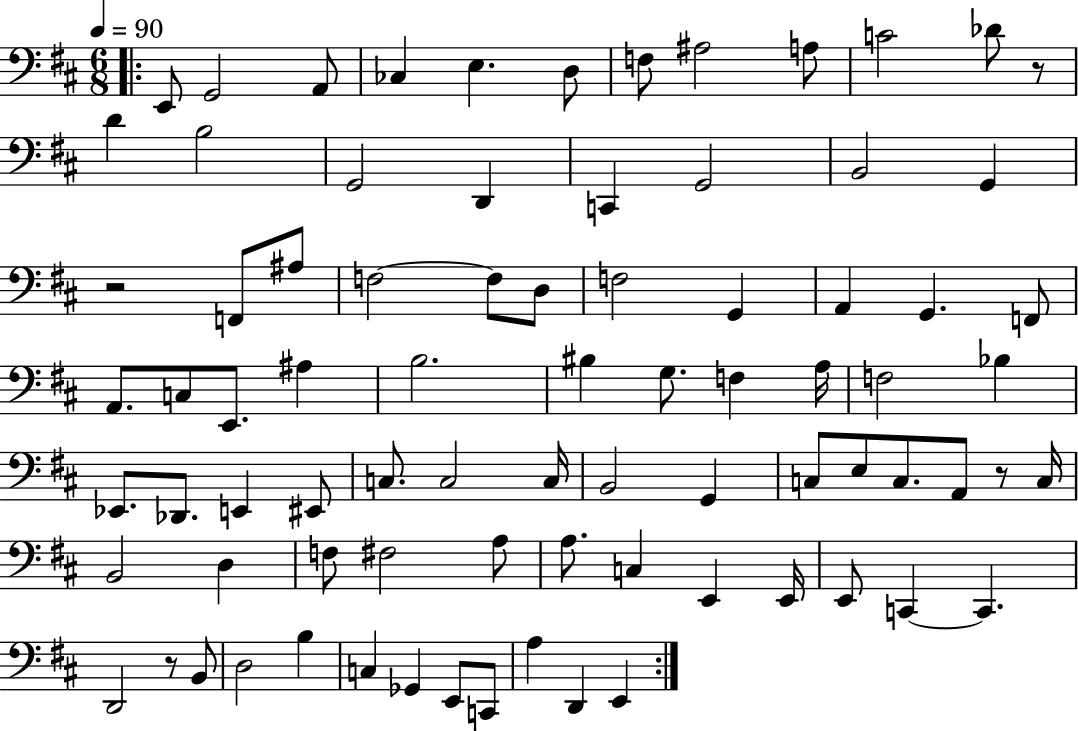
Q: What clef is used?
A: bass